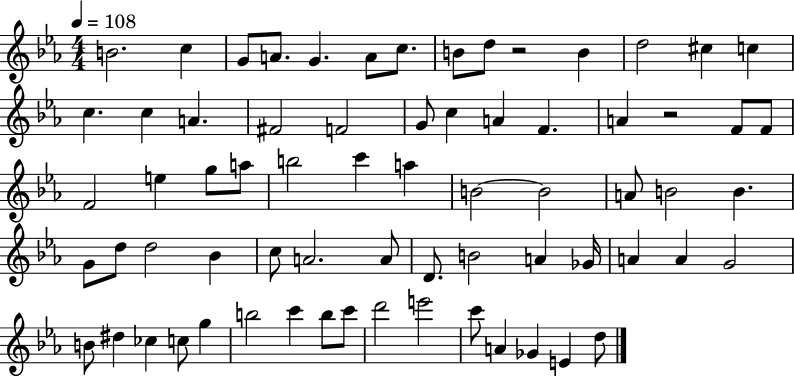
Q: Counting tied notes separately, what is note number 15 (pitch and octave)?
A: C5